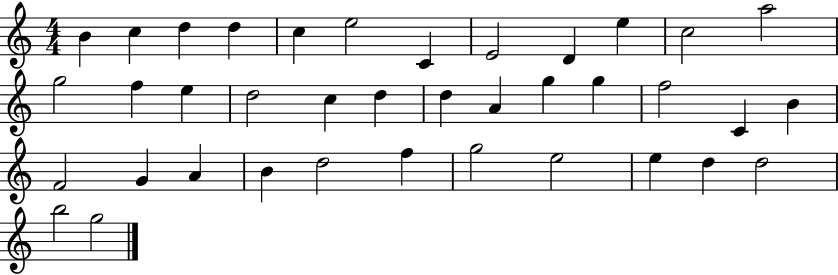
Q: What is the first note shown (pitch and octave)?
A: B4